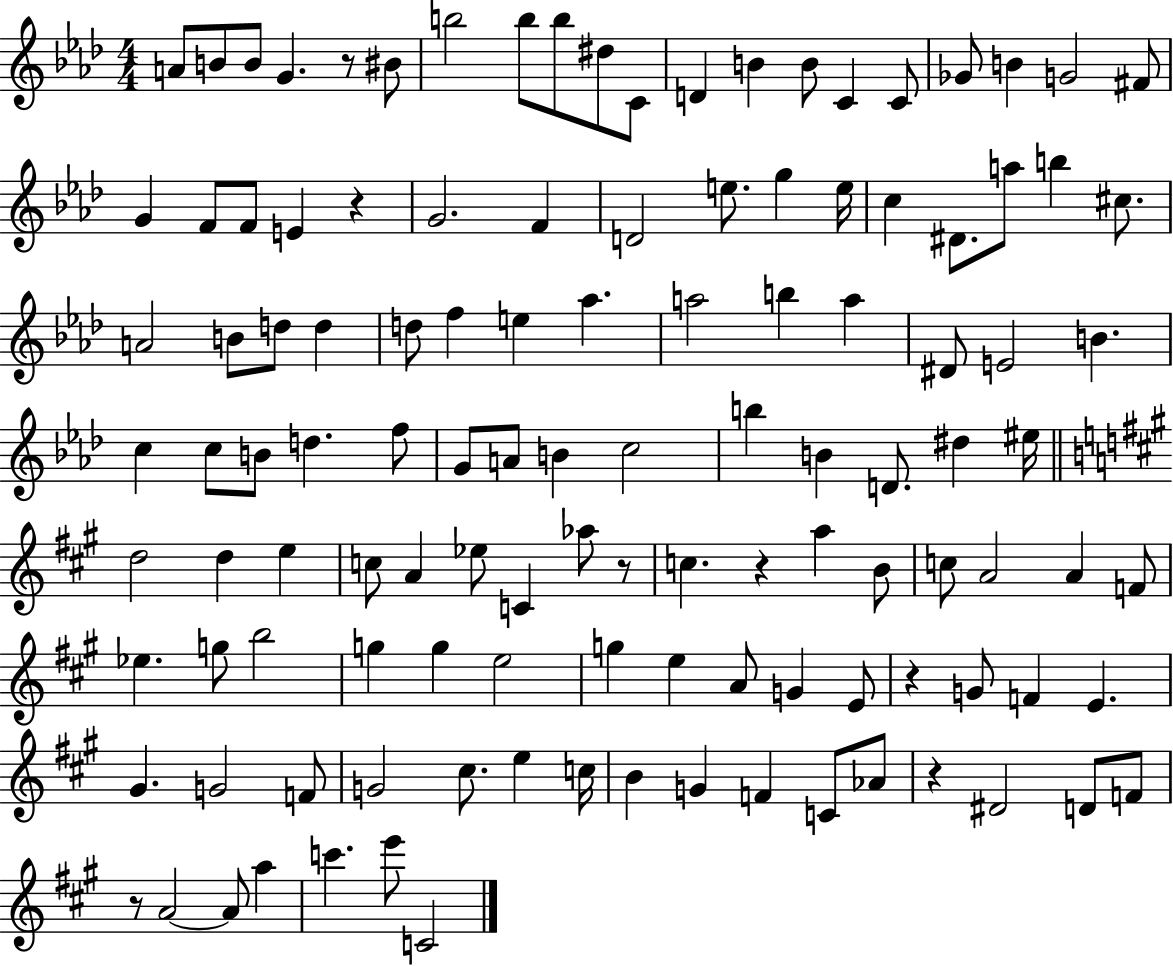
X:1
T:
M:4/4
L:1/8
K:Ab
=A =B =B G3 z ^B | =b4 =b =b ^d C | =D2 =B2 =B C2 C | _G =B2 =G4 ^F |
G2 F F =E2 z2 | G6 F2 | =D4 =e3/2 g2 =e/2 | c2 ^D3/2 =a =b2 ^c3/2 |
=A4 =B =d =d2 | =d f2 =e2 a3 | =a4 =b2 =a2 | ^D =E4 =B3 |
c2 c =B =d3 f | G =A =B2 c4 | =b2 =B2 =D3/2 ^d2 ^e/2 ||
K:A
d4 d2 e2 | =c A2 _e =C2 _a z | =c3 z2 a2 B | =c A4 A2 =F |
_e3 =g b4 | =g2 =g2 e4 | =g2 e2 A =G2 E | z2 =G =F2 E3 |
G3 =G4 =F | =G4 c3/2 e2 =c/2 | B2 =G2 =F2 =C _A | z2 ^D4 =D =F |
z A4- A a2 | =c'3 e' =C4 |]